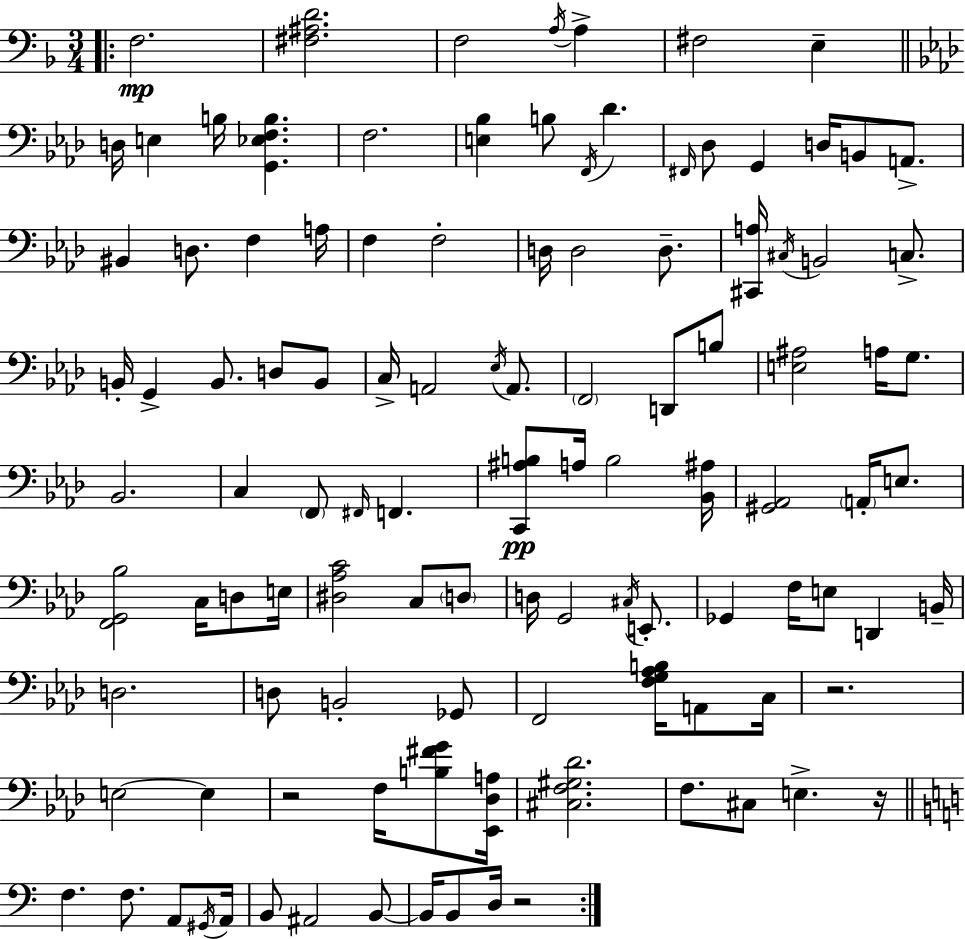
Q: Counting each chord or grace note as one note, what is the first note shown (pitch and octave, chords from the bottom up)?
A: F3